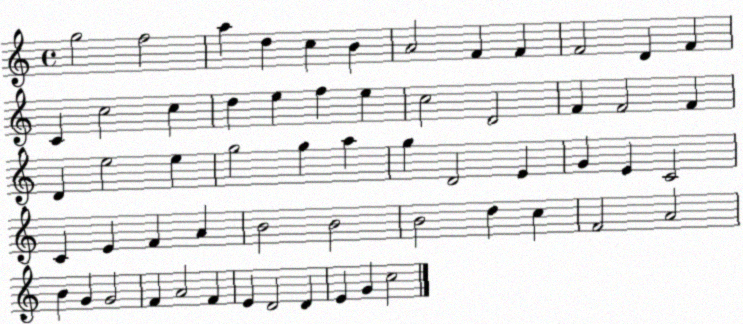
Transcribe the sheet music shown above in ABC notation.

X:1
T:
M:C
L:1/8
K:C
g4 f4 | a2 d2 c2 B2 | A4 F2 F2 | F4 D2 F2 |
C2 c4 c2 | d2 e2 f2 e2 | c4 D4 | F2 F4 F2 |
D2 e4 e2 | g4 g2 a2 | g2 D4 E2 | G2 E2 C4 |
C2 E2 F2 A2 | B4 B4 | B4 d2 c2 | F4 A4 |
B2 G2 G4 | F2 A4 F2 | E2 D4 D2 | E2 G2 c4 |]